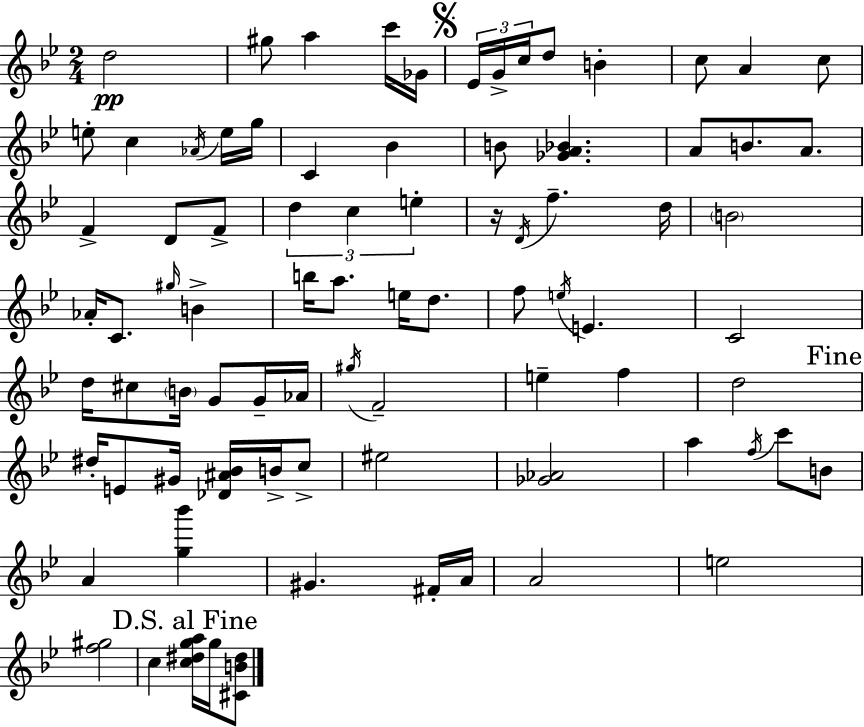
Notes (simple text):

D5/h G#5/e A5/q C6/s Gb4/s 3(Eb4/s G4/s C5/s) D5/e B4/q C5/e A4/q C5/e E5/e C5/q {Ab4/s} E5/s G5/s C4/q Bb4/q B4/e [Gb4,A4,Bb4]/q. A4/e B4/e. A4/e. F4/q D4/e F4/e 3(D5/q C5/q E5/q) R/s {D4/s} F5/q. D5/s B4/h Ab4/s C4/e. {G#5/s} B4/q B5/s A5/e. E5/s D5/e. F5/e {E5/s} E4/q. C4/h D5/s C#5/e B4/s G4/e G4/s Ab4/s {G#5/s} F4/h E5/q F5/q D5/h D#5/s E4/e G#4/s [Db4,A#4,Bb4]/s B4/s C5/e E#5/h [Gb4,Ab4]/h A5/q {F5/s} C6/e B4/e A4/q [G5,Bb6]/q G#4/q. F#4/s A4/s A4/h E5/h [F5,G#5]/h C5/q [C5,D#5,G5,A5]/s G5/s [C#4,B4,D#5]/e